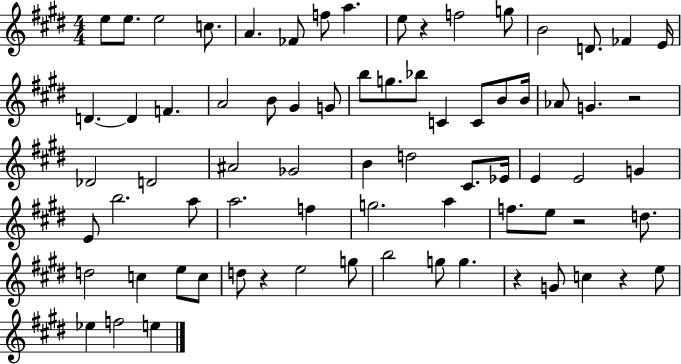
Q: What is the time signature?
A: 4/4